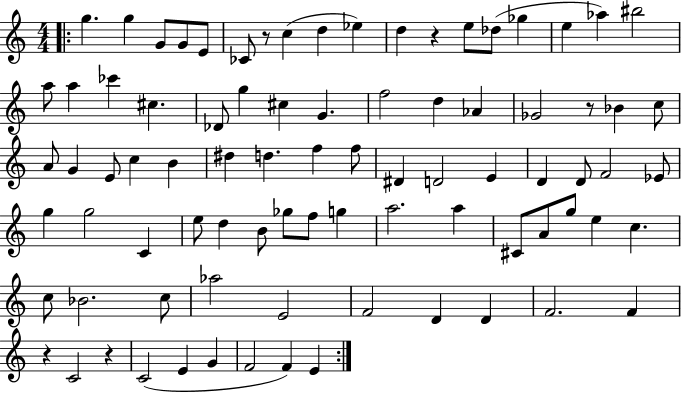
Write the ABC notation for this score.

X:1
T:
M:4/4
L:1/8
K:C
|: g3 g2 G G E | _C z (=c2 d2 _e2) | d2 z2 e (_d _g2 | e2 _a2) ^b4 |
a a2 _c'2 ^c3 | _D g2 ^c2 G3 | f4 d2 _A2 | _G4 z _B2 c |
A G2 E c2 B2 | ^d2 =d3 f2 f | ^D2 =D4 E2 | D2 D F4 _E |
g2 g4 C2 | e d2 B _g f =g2 | a6 a2 | ^C A g e2 =c3 |
c _B6 c | _a4 E4 | F4 D2 D2 | F6 F2 |
z2 C4 z2 | (C4 E2 G2 | F4 F2) E2 :|